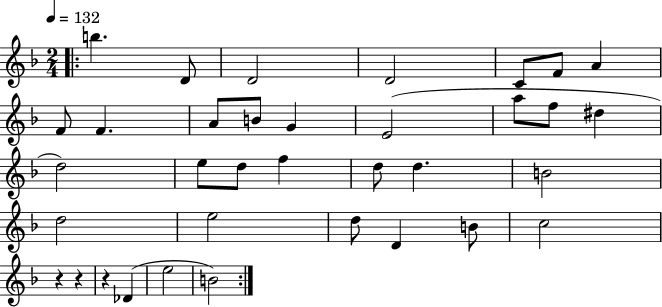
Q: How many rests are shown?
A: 3